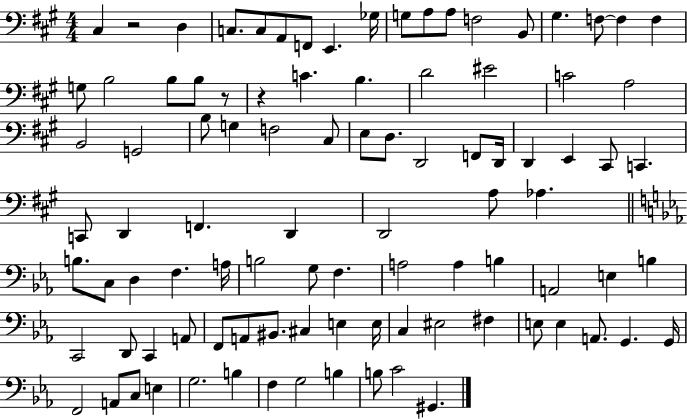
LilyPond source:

{
  \clef bass
  \numericTimeSignature
  \time 4/4
  \key a \major
  cis4 r2 d4 | c8. c8 a,8 f,8 e,4. ges16 | g8 a8 a8 f2 b,8 | gis4. f8~ f4 f4 | \break g8 b2 b8 b8 r8 | r4 c'4. b4. | d'2 eis'2 | c'2 a2 | \break b,2 g,2 | b8 g4 f2 cis8 | e8 d8. d,2 f,8 d,16 | d,4 e,4 cis,8 c,4. | \break c,8 d,4 f,4. d,4 | d,2 a8 aes4. | \bar "||" \break \key c \minor b8. c8 d4 f4. a16 | b2 g8 f4. | a2 a4 b4 | a,2 e4 b4 | \break c,2 d,8 c,4 a,8 | f,8 a,8 bis,8. cis4 e4 e16 | c4 eis2 fis4 | e8 e4 a,8. g,4. g,16 | \break f,2 a,8 c8 e4 | g2. b4 | f4 g2 b4 | b8 c'2 gis,4. | \break \bar "|."
}